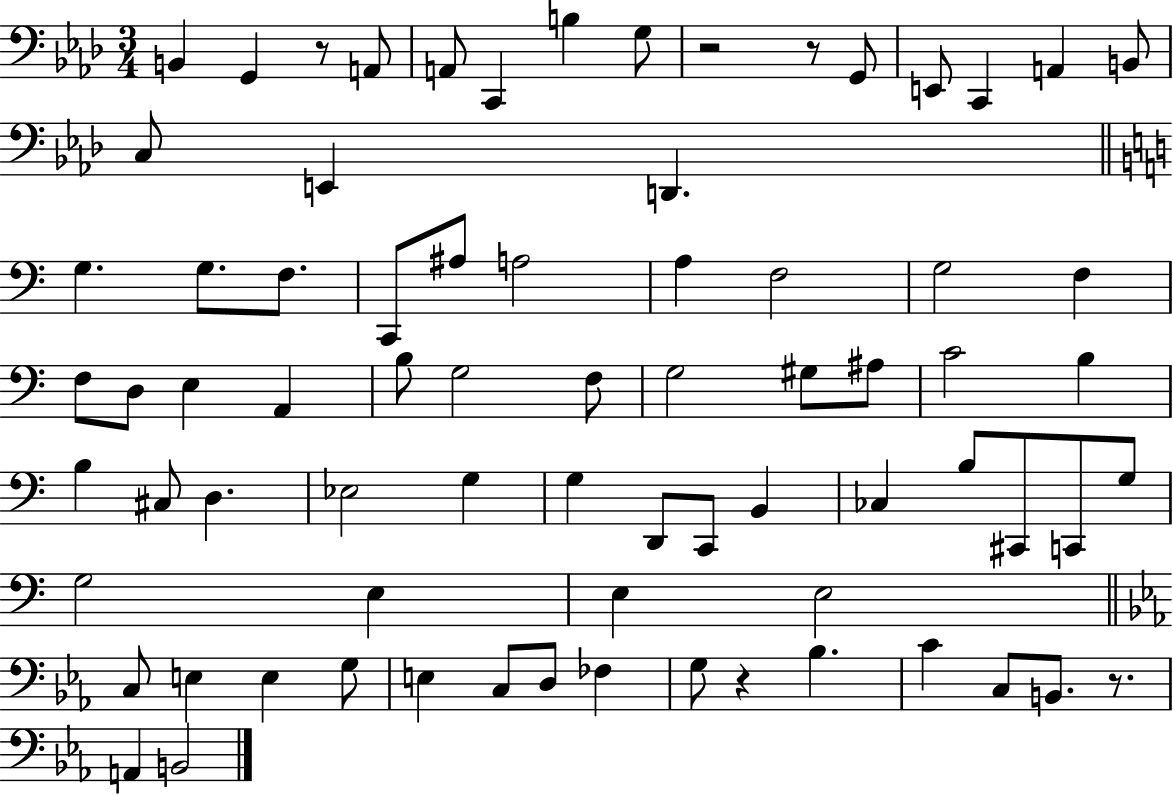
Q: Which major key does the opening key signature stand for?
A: Ab major